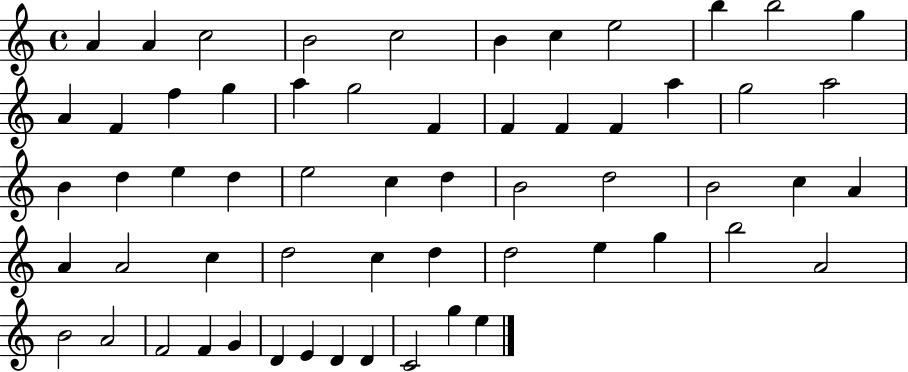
X:1
T:
M:C
L:1/8
K:C
A2 A2 c4 | B4 c4 | B2 c2 e4 | b2 b4 g2 |
A2 F2 f2 g2 | a2 g4 F2 | F2 F2 F2 a2 | g4 a4 |
B2 d2 e2 d2 | e4 c2 d2 | B4 d4 | B4 c2 A2 |
A2 A4 c2 | d4 c2 d2 | d4 e2 g2 | b4 A4 |
B4 A4 | F4 F2 G2 | D2 E2 D2 D2 | C4 g2 e2 |]